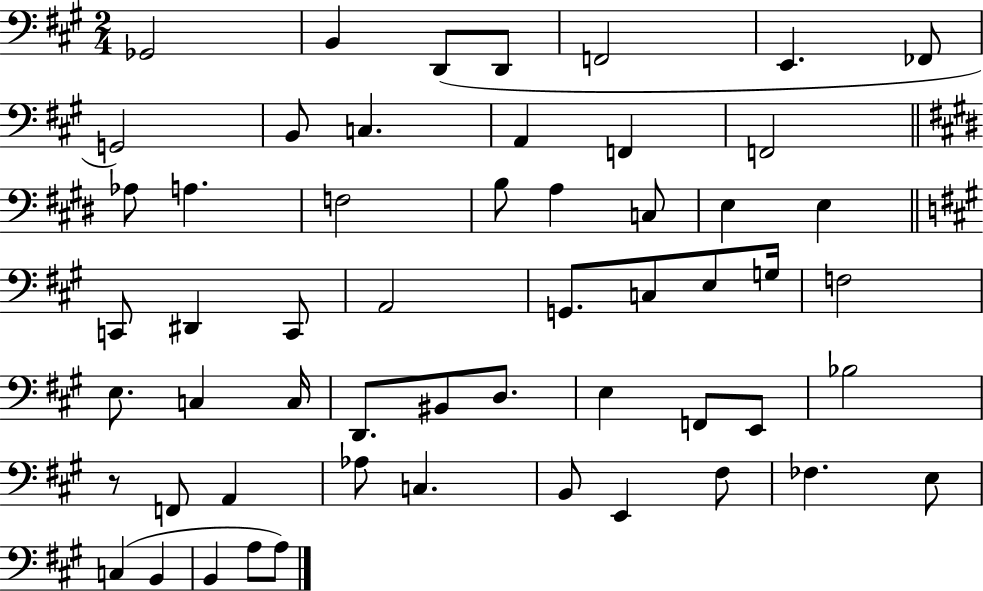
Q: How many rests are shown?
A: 1